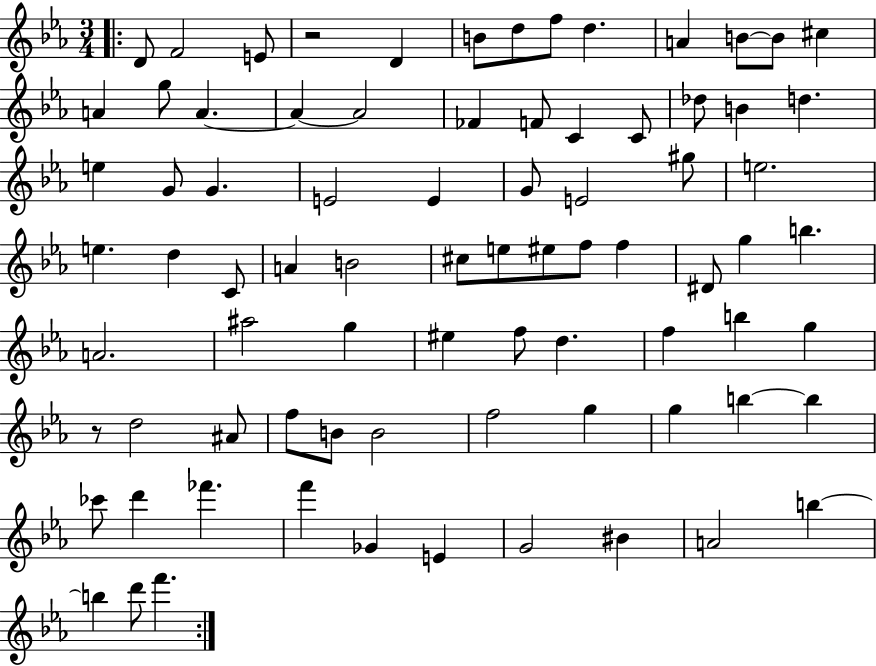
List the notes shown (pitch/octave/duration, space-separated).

D4/e F4/h E4/e R/h D4/q B4/e D5/e F5/e D5/q. A4/q B4/e B4/e C#5/q A4/q G5/e A4/q. A4/q A4/h Fb4/q F4/e C4/q C4/e Db5/e B4/q D5/q. E5/q G4/e G4/q. E4/h E4/q G4/e E4/h G#5/e E5/h. E5/q. D5/q C4/e A4/q B4/h C#5/e E5/e E#5/e F5/e F5/q D#4/e G5/q B5/q. A4/h. A#5/h G5/q E#5/q F5/e D5/q. F5/q B5/q G5/q R/e D5/h A#4/e F5/e B4/e B4/h F5/h G5/q G5/q B5/q B5/q Cb6/e D6/q Fb6/q. F6/q Gb4/q E4/q G4/h B#4/q A4/h B5/q B5/q D6/e F6/q.